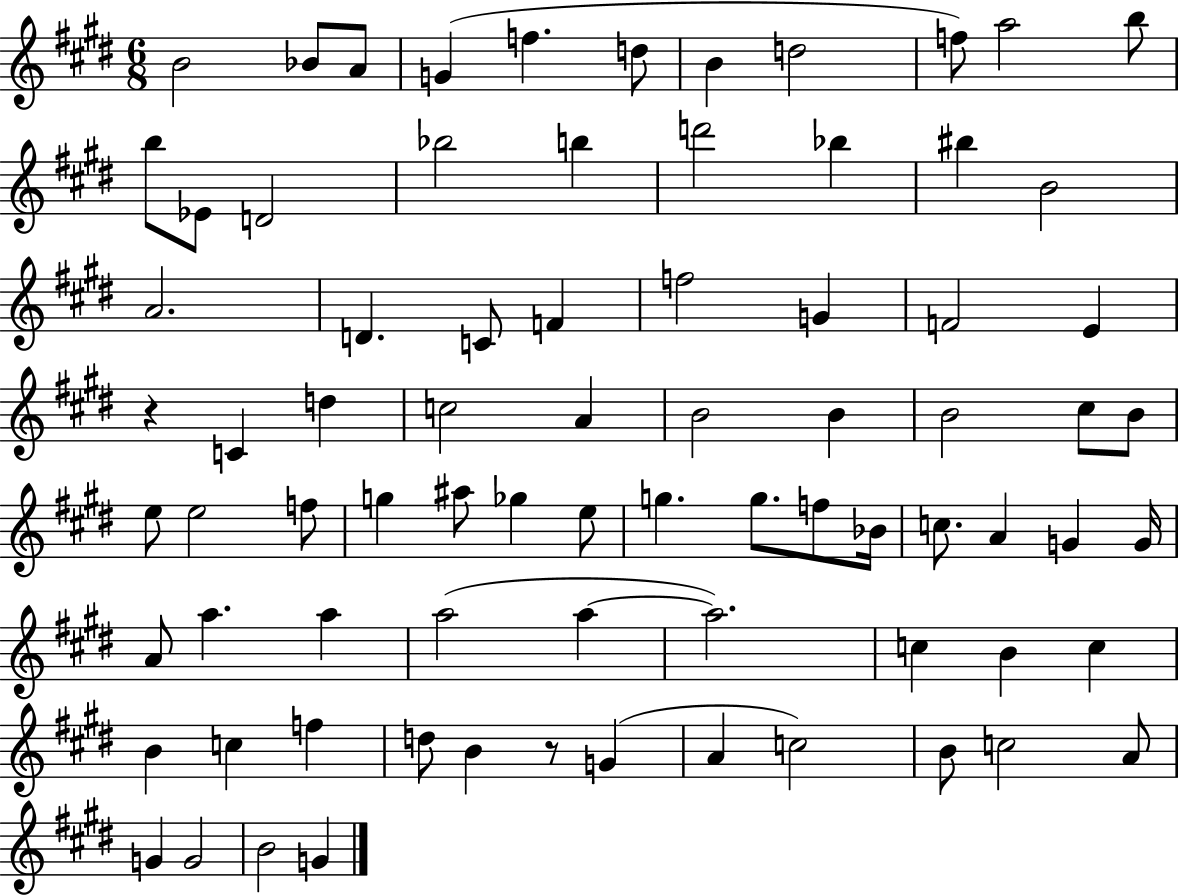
{
  \clef treble
  \numericTimeSignature
  \time 6/8
  \key e \major
  b'2 bes'8 a'8 | g'4( f''4. d''8 | b'4 d''2 | f''8) a''2 b''8 | \break b''8 ees'8 d'2 | bes''2 b''4 | d'''2 bes''4 | bis''4 b'2 | \break a'2. | d'4. c'8 f'4 | f''2 g'4 | f'2 e'4 | \break r4 c'4 d''4 | c''2 a'4 | b'2 b'4 | b'2 cis''8 b'8 | \break e''8 e''2 f''8 | g''4 ais''8 ges''4 e''8 | g''4. g''8. f''8 bes'16 | c''8. a'4 g'4 g'16 | \break a'8 a''4. a''4 | a''2( a''4~ | a''2.) | c''4 b'4 c''4 | \break b'4 c''4 f''4 | d''8 b'4 r8 g'4( | a'4 c''2) | b'8 c''2 a'8 | \break g'4 g'2 | b'2 g'4 | \bar "|."
}